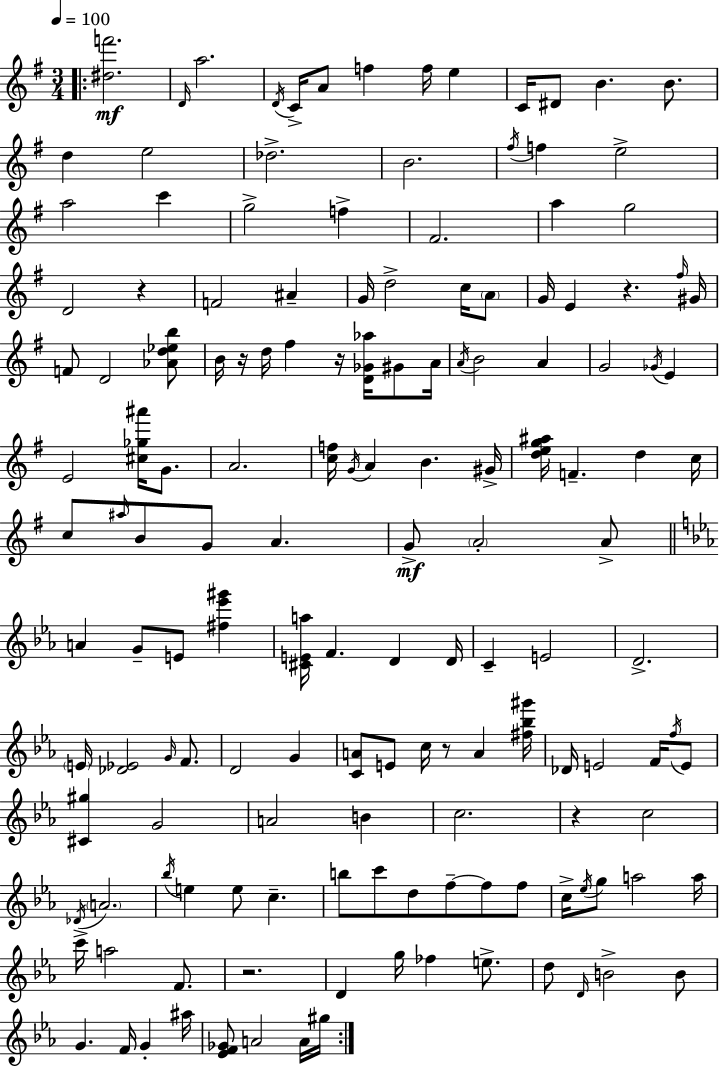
[D#5,F6]/h. {D4/s} A5/h. {D4/s} C4/s A4/e F5/q F5/s E5/q C4/s D#4/e B4/q. B4/e. D5/q E5/h Db5/h. B4/h. {F#5/s} F5/q E5/h A5/h C6/q G5/h F5/q F#4/h. A5/q G5/h D4/h R/q F4/h A#4/q G4/s D5/h C5/s A4/e G4/s E4/q R/q. {F#5/s} G#4/s F4/e D4/h [Ab4,D5,Eb5,B5]/e B4/s R/s D5/s F#5/q R/s [D4,Gb4,Ab5]/s G#4/e A4/s {A4/s} B4/h A4/q G4/h {Gb4/s} E4/q E4/h [C#5,Gb5,A#6]/s G4/e. A4/h. [C5,F5]/s {G4/s} A4/q B4/q. G#4/s [D5,E5,G5,A#5]/s F4/q. D5/q C5/s C5/e {A#5/s} B4/e G4/e A4/q. G4/e A4/h A4/e A4/q G4/e E4/e [F#5,Eb6,G#6]/q [C#4,E4,A5]/s F4/q. D4/q D4/s C4/q E4/h D4/h. E4/s [Db4,Eb4]/h {G4/s} F4/e. D4/h G4/q [C4,A4]/e E4/e C5/s R/e A4/q [F#5,Bb5,G#6]/s Db4/s E4/h F4/s {F5/s} E4/e [C#4,G#5]/q G4/h A4/h B4/q C5/h. R/q C5/h {Db4/s} A4/h. {Bb5/s} E5/q E5/e C5/q. B5/e C6/e D5/e F5/e F5/e F5/e C5/s {Eb5/s} G5/e A5/h A5/s C6/s A5/h F4/e. R/h. D4/q G5/s Fb5/q E5/e. D5/e {D4/s} B4/h B4/e G4/q. F4/s G4/q A#5/s [Eb4,F4,Gb4]/e A4/h A4/s G#5/s